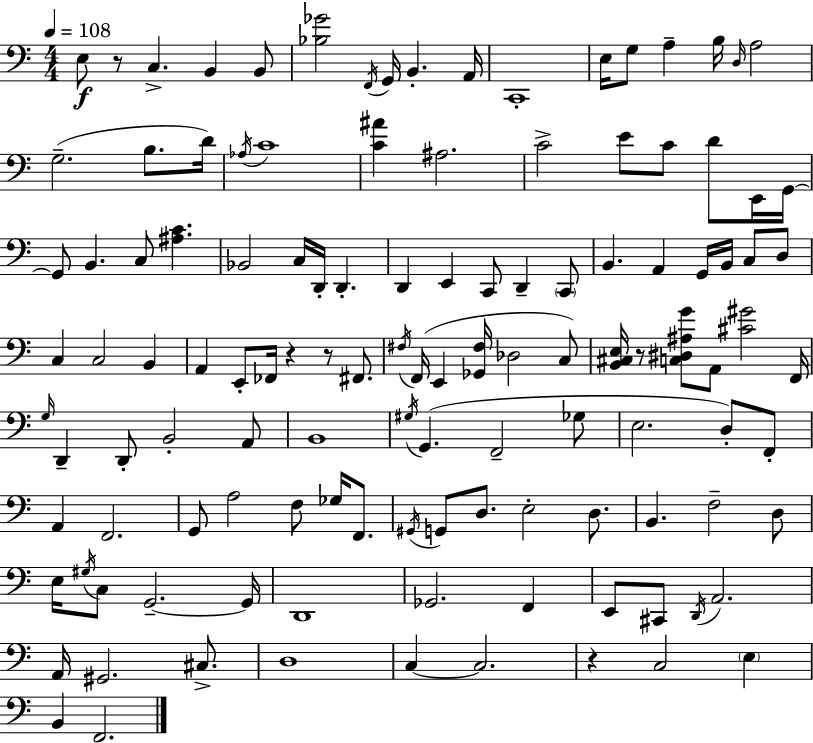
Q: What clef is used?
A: bass